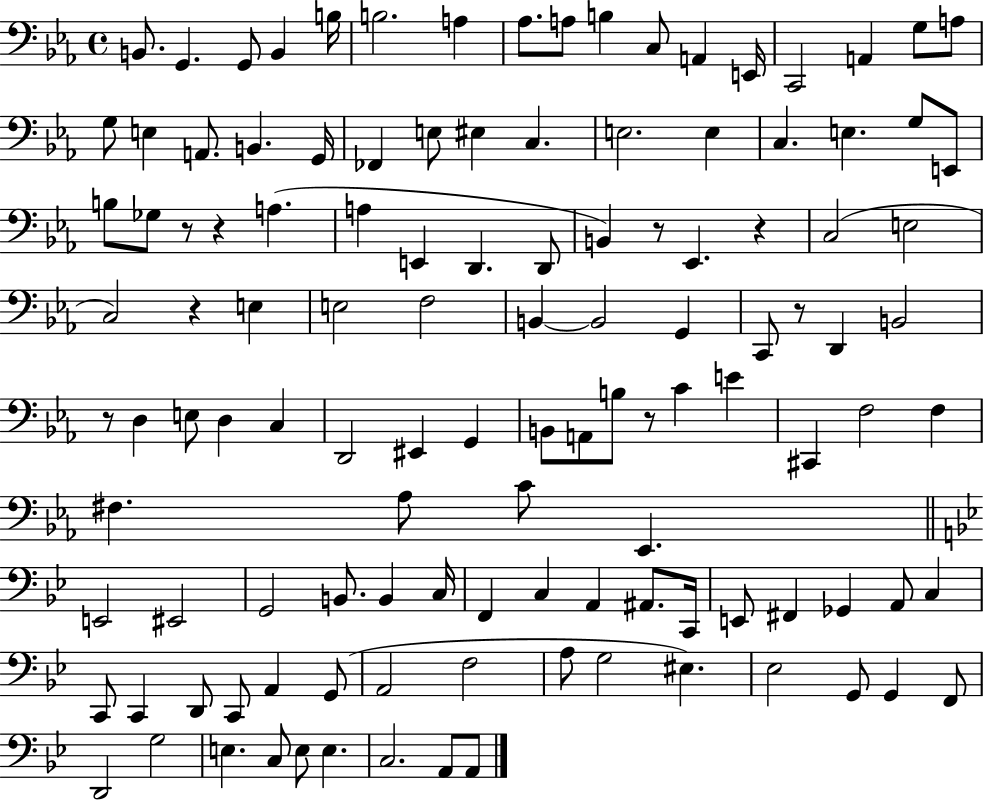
{
  \clef bass
  \time 4/4
  \defaultTimeSignature
  \key ees \major
  b,8. g,4. g,8 b,4 b16 | b2. a4 | aes8. a8 b4 c8 a,4 e,16 | c,2 a,4 g8 a8 | \break g8 e4 a,8. b,4. g,16 | fes,4 e8 eis4 c4. | e2. e4 | c4. e4. g8 e,8 | \break b8 ges8 r8 r4 a4.( | a4 e,4 d,4. d,8 | b,4) r8 ees,4. r4 | c2( e2 | \break c2) r4 e4 | e2 f2 | b,4~ b,2 g,4 | c,8 r8 d,4 b,2 | \break r8 d4 e8 d4 c4 | d,2 eis,4 g,4 | b,8 a,8 b8 r8 c'4 e'4 | cis,4 f2 f4 | \break fis4. aes8 c'8 ees,4. | \bar "||" \break \key bes \major e,2 eis,2 | g,2 b,8. b,4 c16 | f,4 c4 a,4 ais,8. c,16 | e,8 fis,4 ges,4 a,8 c4 | \break c,8 c,4 d,8 c,8 a,4 g,8( | a,2 f2 | a8 g2 eis4.) | ees2 g,8 g,4 f,8 | \break d,2 g2 | e4. c8 e8 e4. | c2. a,8 a,8 | \bar "|."
}